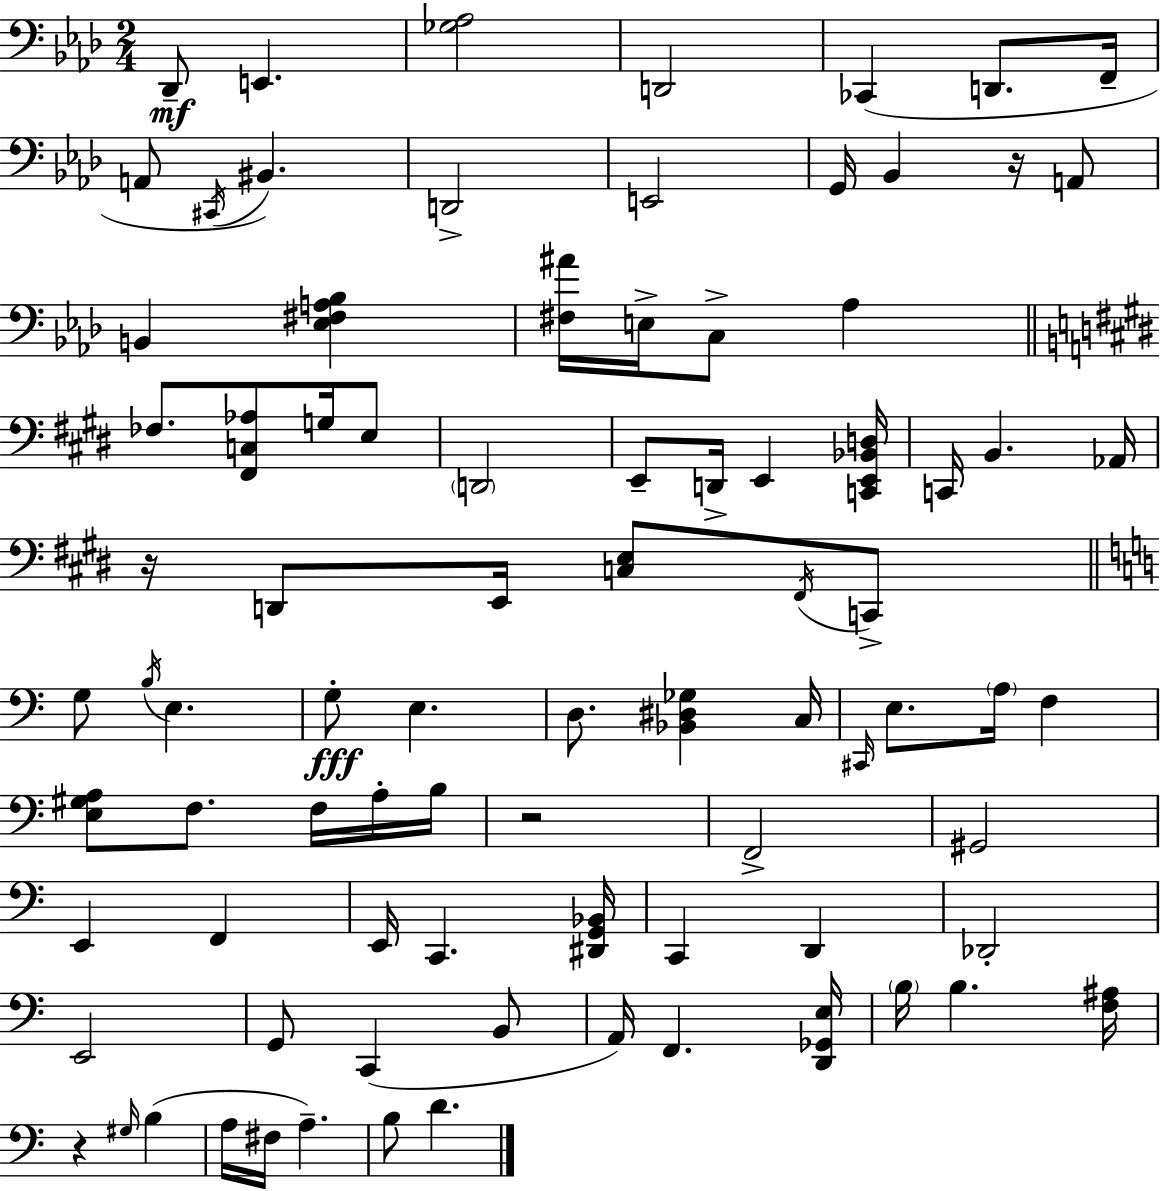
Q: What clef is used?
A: bass